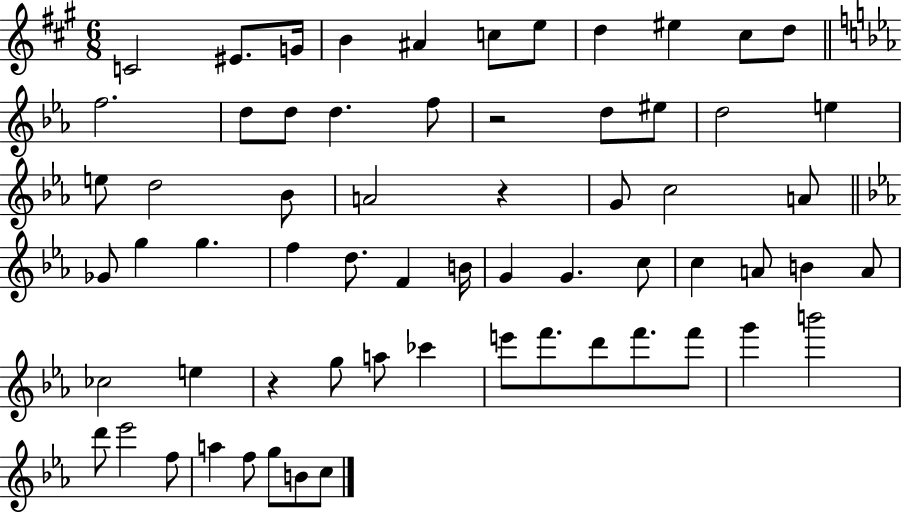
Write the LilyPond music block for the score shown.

{
  \clef treble
  \numericTimeSignature
  \time 6/8
  \key a \major
  c'2 eis'8. g'16 | b'4 ais'4 c''8 e''8 | d''4 eis''4 cis''8 d''8 | \bar "||" \break \key ees \major f''2. | d''8 d''8 d''4. f''8 | r2 d''8 eis''8 | d''2 e''4 | \break e''8 d''2 bes'8 | a'2 r4 | g'8 c''2 a'8 | \bar "||" \break \key ees \major ges'8 g''4 g''4. | f''4 d''8. f'4 b'16 | g'4 g'4. c''8 | c''4 a'8 b'4 a'8 | \break ces''2 e''4 | r4 g''8 a''8 ces'''4 | e'''8 f'''8. d'''8 f'''8. f'''8 | g'''4 b'''2 | \break d'''8 ees'''2 f''8 | a''4 f''8 g''8 b'8 c''8 | \bar "|."
}